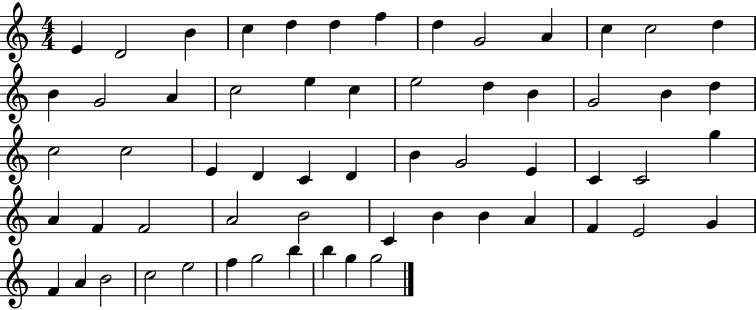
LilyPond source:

{
  \clef treble
  \numericTimeSignature
  \time 4/4
  \key c \major
  e'4 d'2 b'4 | c''4 d''4 d''4 f''4 | d''4 g'2 a'4 | c''4 c''2 d''4 | \break b'4 g'2 a'4 | c''2 e''4 c''4 | e''2 d''4 b'4 | g'2 b'4 d''4 | \break c''2 c''2 | e'4 d'4 c'4 d'4 | b'4 g'2 e'4 | c'4 c'2 g''4 | \break a'4 f'4 f'2 | a'2 b'2 | c'4 b'4 b'4 a'4 | f'4 e'2 g'4 | \break f'4 a'4 b'2 | c''2 e''2 | f''4 g''2 b''4 | b''4 g''4 g''2 | \break \bar "|."
}